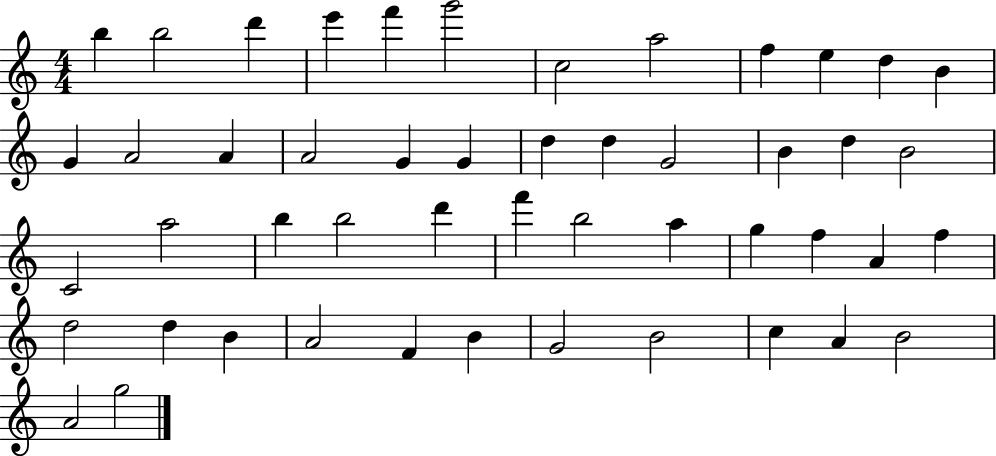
X:1
T:
M:4/4
L:1/8
K:C
b2 b4 d'2 | e'2 f'2 g'4 | c4 a4 | f2 e2 d2 B2 |
G2 A4 A2 | A4 G2 G2 | d2 d2 G4 | B2 d2 B4 |
C4 a4 | b2 b4 d'2 | f'2 b4 a2 | g2 f2 A2 f2 |
d4 d2 B2 | A4 F2 B2 | G4 B4 | c2 A2 B4 |
A4 g4 |]